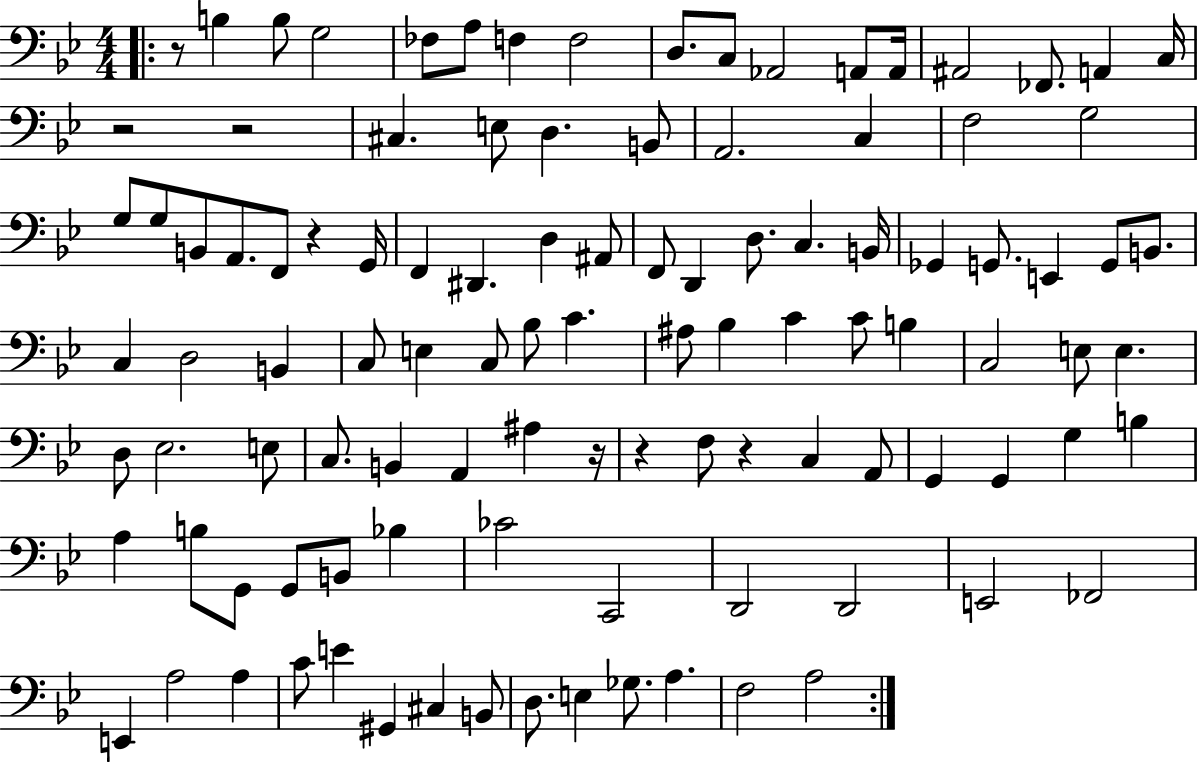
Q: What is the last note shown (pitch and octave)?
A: A3